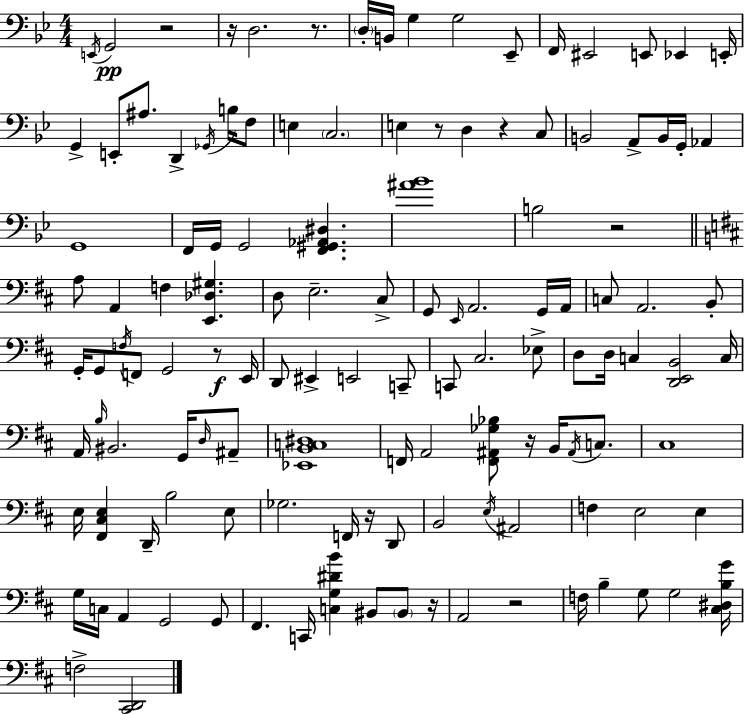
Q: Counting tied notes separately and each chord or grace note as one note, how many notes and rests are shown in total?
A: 127